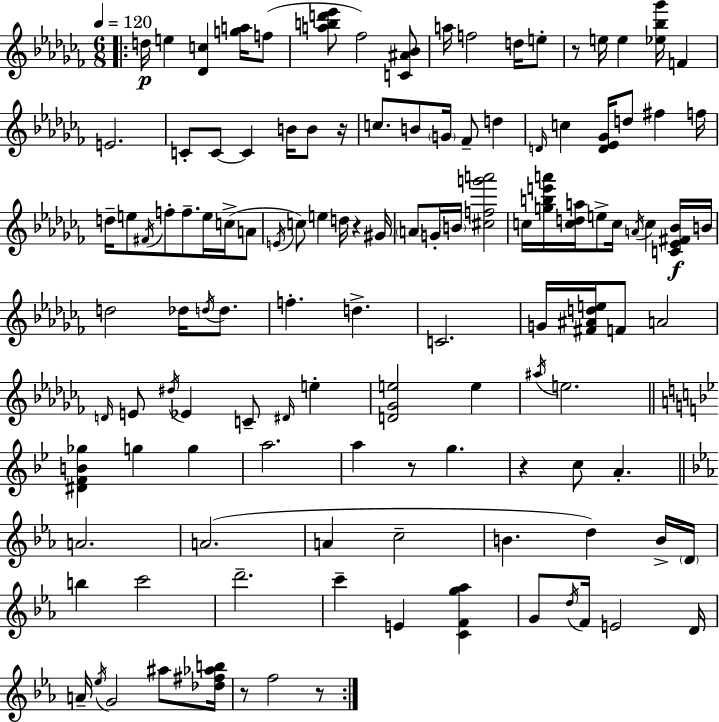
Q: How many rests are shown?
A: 7